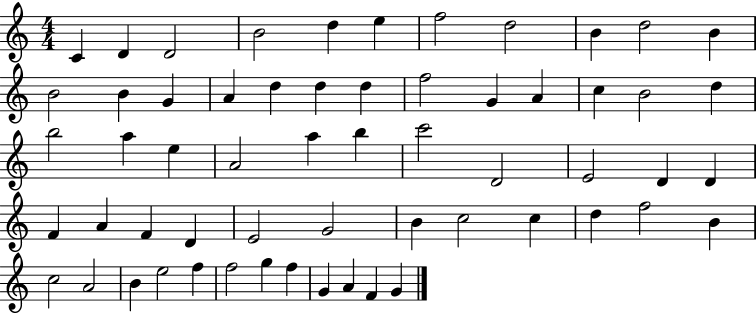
{
  \clef treble
  \numericTimeSignature
  \time 4/4
  \key c \major
  c'4 d'4 d'2 | b'2 d''4 e''4 | f''2 d''2 | b'4 d''2 b'4 | \break b'2 b'4 g'4 | a'4 d''4 d''4 d''4 | f''2 g'4 a'4 | c''4 b'2 d''4 | \break b''2 a''4 e''4 | a'2 a''4 b''4 | c'''2 d'2 | e'2 d'4 d'4 | \break f'4 a'4 f'4 d'4 | e'2 g'2 | b'4 c''2 c''4 | d''4 f''2 b'4 | \break c''2 a'2 | b'4 e''2 f''4 | f''2 g''4 f''4 | g'4 a'4 f'4 g'4 | \break \bar "|."
}